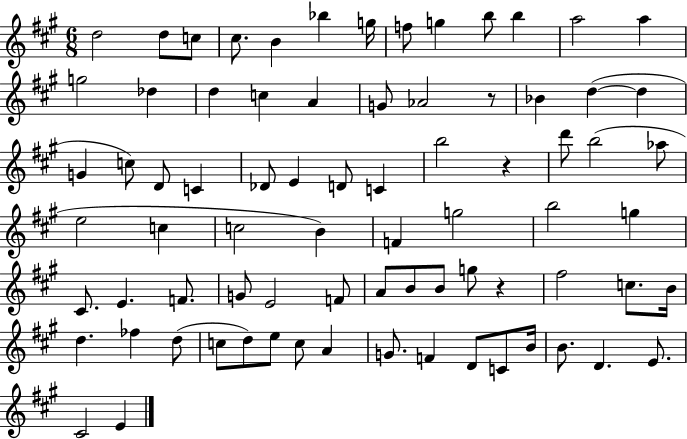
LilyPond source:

{
  \clef treble
  \numericTimeSignature
  \time 6/8
  \key a \major
  d''2 d''8 c''8 | cis''8. b'4 bes''4 g''16 | f''8 g''4 b''8 b''4 | a''2 a''4 | \break g''2 des''4 | d''4 c''4 a'4 | g'8 aes'2 r8 | bes'4 d''4~( d''4 | \break g'4 c''8) d'8 c'4 | des'8 e'4 d'8 c'4 | b''2 r4 | d'''8 b''2( aes''8 | \break e''2 c''4 | c''2 b'4) | f'4 g''2 | b''2 g''4 | \break cis'8. e'4. f'8. | g'8 e'2 f'8 | a'8 b'8 b'8 g''8 r4 | fis''2 c''8. b'16 | \break d''4. fes''4 d''8( | c''8 d''8) e''8 c''8 a'4 | g'8. f'4 d'8 c'8 b'16 | b'8. d'4. e'8. | \break cis'2 e'4 | \bar "|."
}